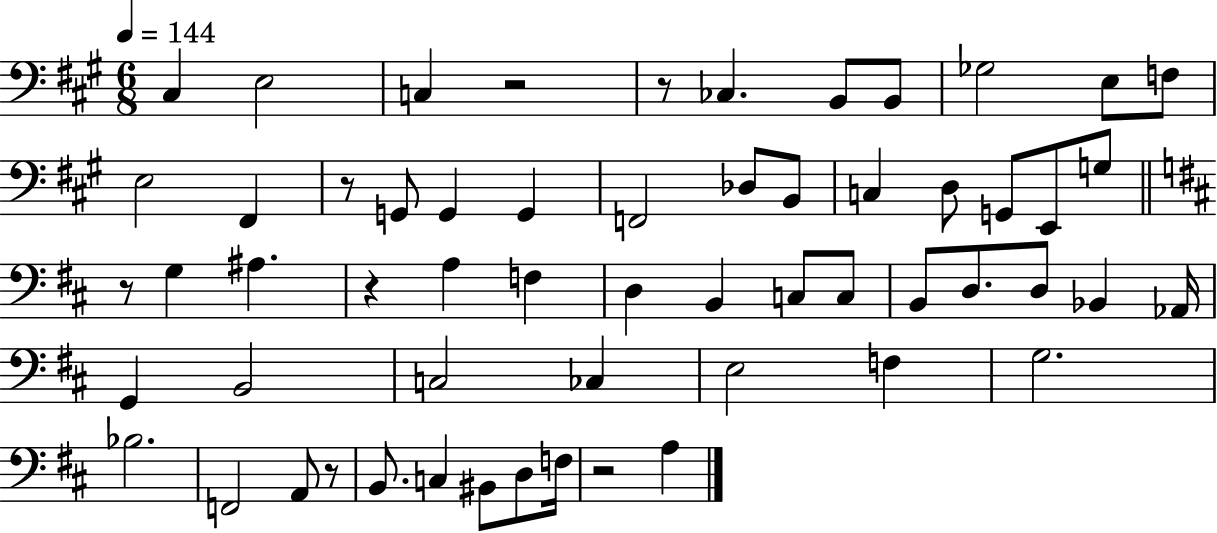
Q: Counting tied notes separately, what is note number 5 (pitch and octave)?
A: B2